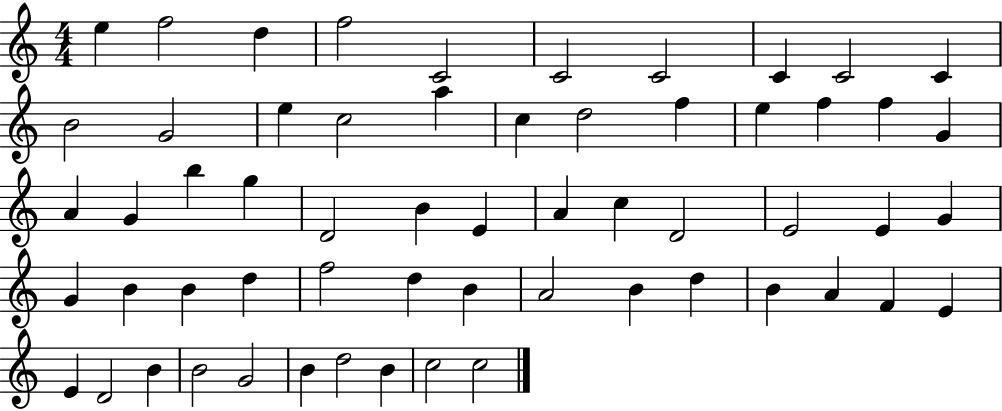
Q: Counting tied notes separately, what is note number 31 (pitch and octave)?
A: C5